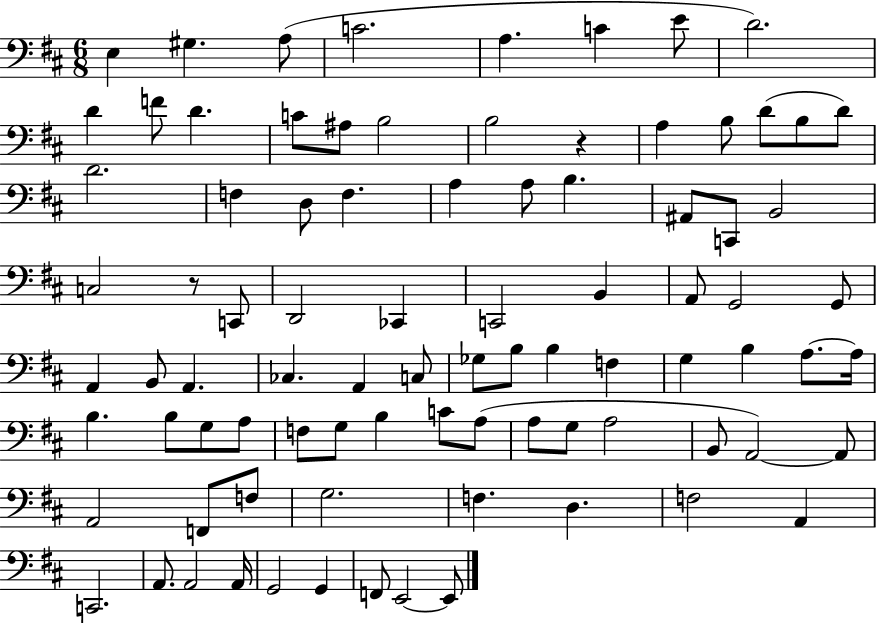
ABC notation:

X:1
T:
M:6/8
L:1/8
K:D clef=bass
E,2 ^G,3 (A, | =C6 | A,3 =C2 E | D6) |
D2 =F D3 | =C ^A, B,4 | B,4 z2 | A,2 B, (D B, D) |
D6 | =F,2 D, =F,3 | A,2 A, B,3 | ^A,, =C,, B,,4 |
=C,4 z =C,, | D,,4 _C,,2 | =C,,4 B,,2 | A,, G,,4 G,, |
A,,2 B,, A,,3 | _C,3 A,,2 =C, | _G, B, B,2 =F,2 | G,2 B,2 A,3/2- A,/2 |
B,3 B, G, A, | =F, G, B,2 =C (A, | A, G, A,4 | B,, A,,4-) A,, |
A,,4 =F,, =F, | G,6 | =F,3 D,3 | =F,4 A,,2 |
=C,,6 | A,,3/2 A,,4 A,,/2 | G,,4 G,,2 | =F,, E,,4- E,, |]